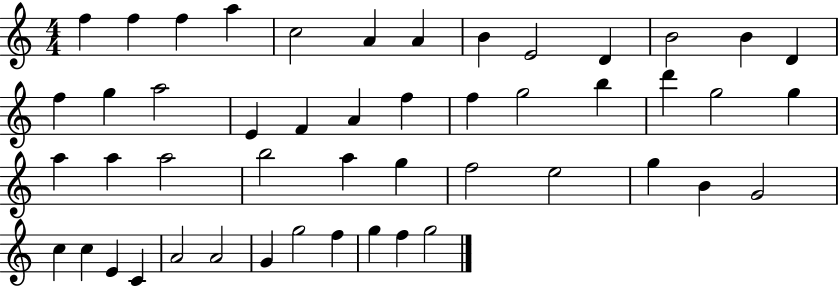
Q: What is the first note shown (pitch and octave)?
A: F5